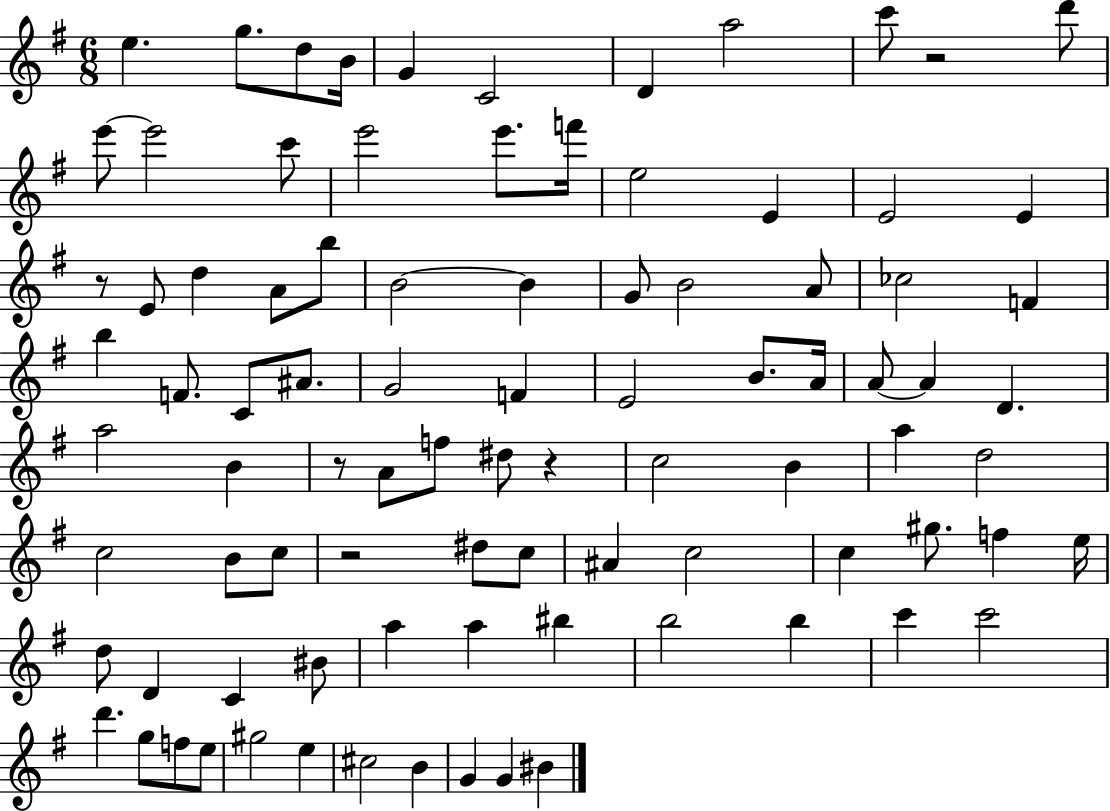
E5/q. G5/e. D5/e B4/s G4/q C4/h D4/q A5/h C6/e R/h D6/e E6/e E6/h C6/e E6/h E6/e. F6/s E5/h E4/q E4/h E4/q R/e E4/e D5/q A4/e B5/e B4/h B4/q G4/e B4/h A4/e Cb5/h F4/q B5/q F4/e. C4/e A#4/e. G4/h F4/q E4/h B4/e. A4/s A4/e A4/q D4/q. A5/h B4/q R/e A4/e F5/e D#5/e R/q C5/h B4/q A5/q D5/h C5/h B4/e C5/e R/h D#5/e C5/e A#4/q C5/h C5/q G#5/e. F5/q E5/s D5/e D4/q C4/q B#4/e A5/q A5/q B#5/q B5/h B5/q C6/q C6/h D6/q. G5/e F5/e E5/e G#5/h E5/q C#5/h B4/q G4/q G4/q B#4/q